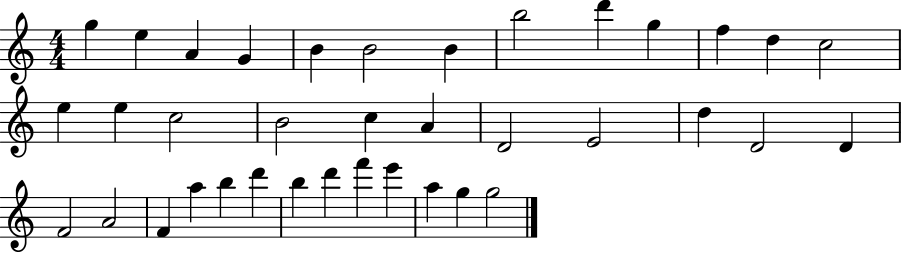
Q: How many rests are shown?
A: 0